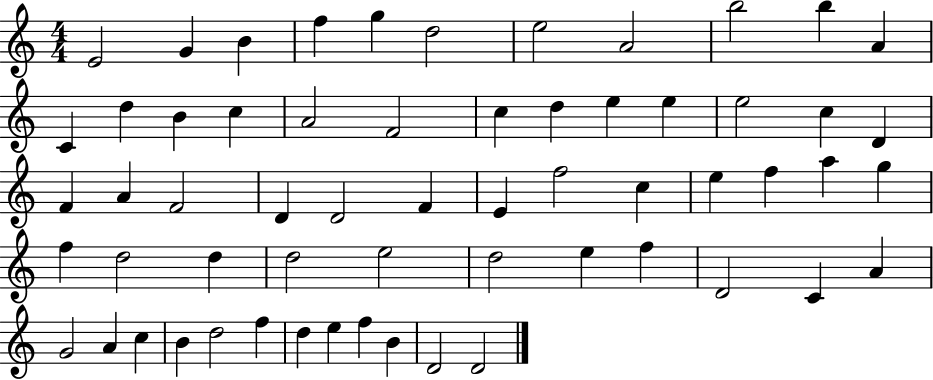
X:1
T:
M:4/4
L:1/8
K:C
E4 G2 B2 | f2 g2 d4 | e4 A4 | b4 b2 A2 |
C2 d2 B2 c2 | A4 F4 | c2 d2 e2 e2 | e4 c2 D2 |
F2 A2 F4 | D2 D4 F2 | E2 f4 c2 | e2 f2 a2 g2 |
f2 d4 d2 | d4 e4 | d4 e2 f2 | D4 C2 A2 |
G4 A2 c2 | B2 d4 f2 | d2 e2 f2 B2 | D4 D4 |]